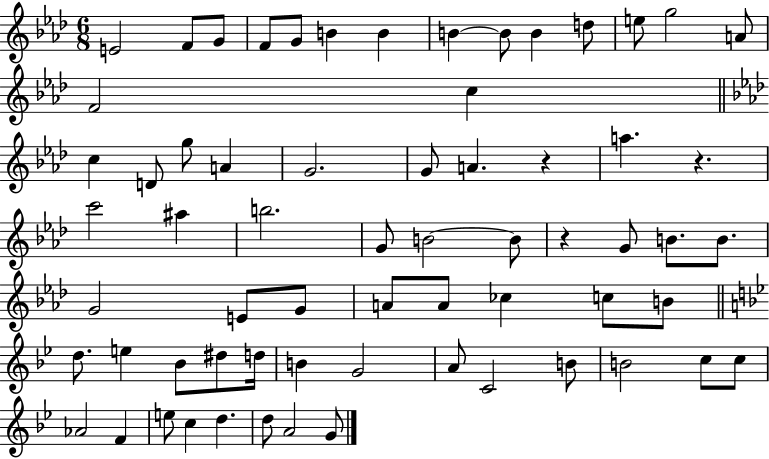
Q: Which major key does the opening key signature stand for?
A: Ab major